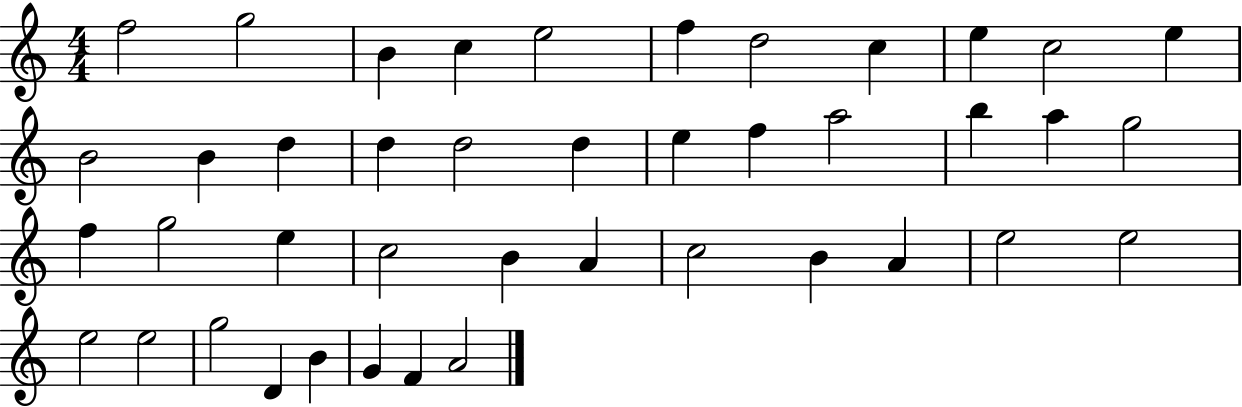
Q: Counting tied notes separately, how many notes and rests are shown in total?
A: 42